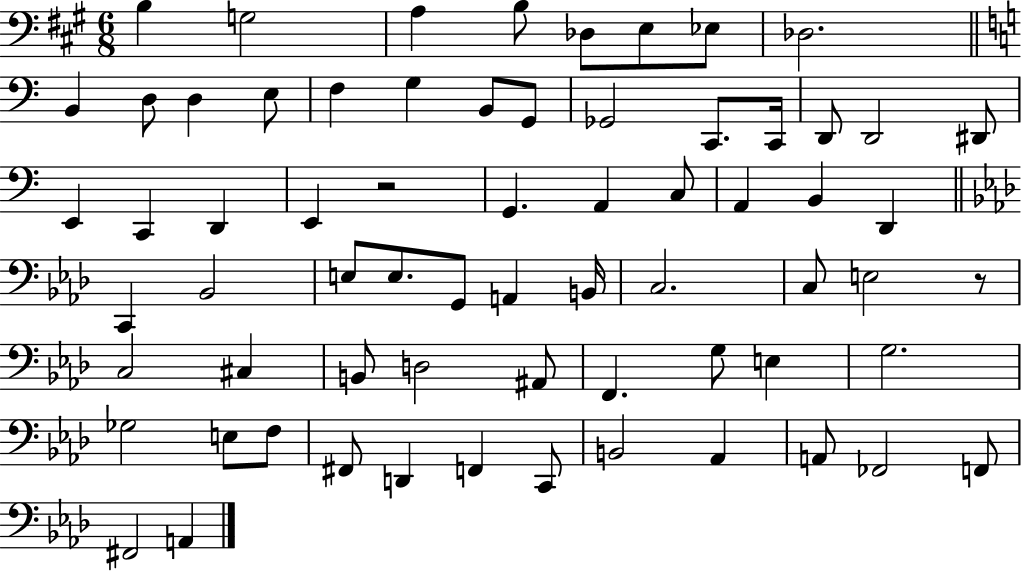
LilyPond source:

{
  \clef bass
  \numericTimeSignature
  \time 6/8
  \key a \major
  b4 g2 | a4 b8 des8 e8 ees8 | des2. | \bar "||" \break \key c \major b,4 d8 d4 e8 | f4 g4 b,8 g,8 | ges,2 c,8. c,16 | d,8 d,2 dis,8 | \break e,4 c,4 d,4 | e,4 r2 | g,4. a,4 c8 | a,4 b,4 d,4 | \break \bar "||" \break \key f \minor c,4 bes,2 | e8 e8. g,8 a,4 b,16 | c2. | c8 e2 r8 | \break c2 cis4 | b,8 d2 ais,8 | f,4. g8 e4 | g2. | \break ges2 e8 f8 | fis,8 d,4 f,4 c,8 | b,2 aes,4 | a,8 fes,2 f,8 | \break fis,2 a,4 | \bar "|."
}